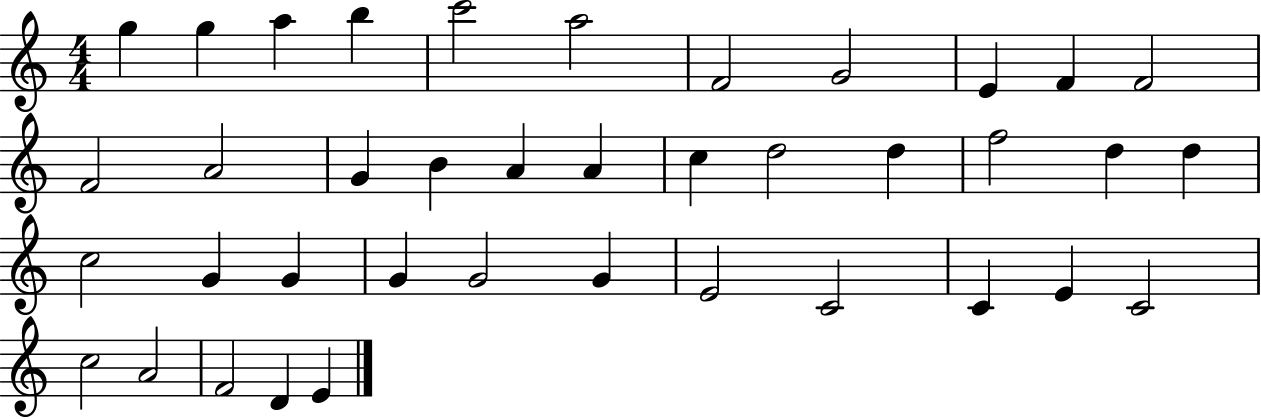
G5/q G5/q A5/q B5/q C6/h A5/h F4/h G4/h E4/q F4/q F4/h F4/h A4/h G4/q B4/q A4/q A4/q C5/q D5/h D5/q F5/h D5/q D5/q C5/h G4/q G4/q G4/q G4/h G4/q E4/h C4/h C4/q E4/q C4/h C5/h A4/h F4/h D4/q E4/q